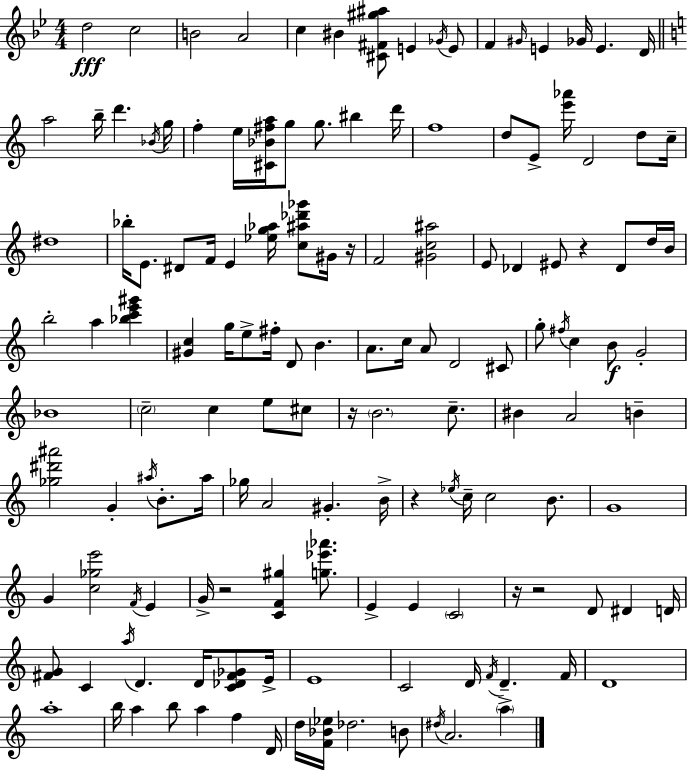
D5/h C5/h B4/h A4/h C5/q B#4/q [C#4,F#4,G#5,A#5]/e E4/q {Gb4/s} E4/e F4/q {G#4/s} E4/q Gb4/s E4/q. D4/s A5/h B5/s D6/q. {Bb4/s} G5/s F5/q E5/s [C#4,Bb4,F#5,A5]/s G5/e G5/e. B#5/q D6/s F5/w D5/e E4/e [E6,Ab6]/s D4/h D5/e C5/s D#5/w Bb5/s E4/e. D#4/e F4/s E4/q [Eb5,G5,Ab5]/s [C5,A#5,Db6,Gb6]/e G#4/s R/s F4/h [G#4,C5,A#5]/h E4/e Db4/q E#4/e R/q Db4/e D5/s B4/s B5/h A5/q [Bb5,C6,E6,G#6]/q [G#4,C5]/q G5/s E5/e F#5/s D4/e B4/q. A4/e. C5/s A4/e D4/h C#4/e G5/e {F#5/s} C5/q B4/e G4/h Bb4/w C5/h C5/q E5/e C#5/e R/s B4/h. C5/e. B#4/q A4/h B4/q [Gb5,D#6,A#6]/h G4/q {A#5/s} B4/e. A#5/s Gb5/s A4/h G#4/q. B4/s R/q {Eb5/s} C5/s C5/h B4/e. G4/w G4/q [C5,Gb5,E6]/h {F4/s} E4/q G4/s R/h [C4,F4,G#5]/q [G5,Eb6,Ab6]/e. E4/q E4/q C4/h R/s R/h D4/e D#4/q D4/s [F#4,G4]/e C4/q {A5/s} D4/q. D4/s [C4,Db4,F#4,Gb4]/e E4/s E4/w C4/h D4/s {F4/s} D4/q. F4/s D4/w A5/w B5/s A5/q B5/e A5/q F5/q D4/s D5/s [F4,Bb4,Eb5]/s Db5/h. B4/e {D#5/s} A4/h. A5/q